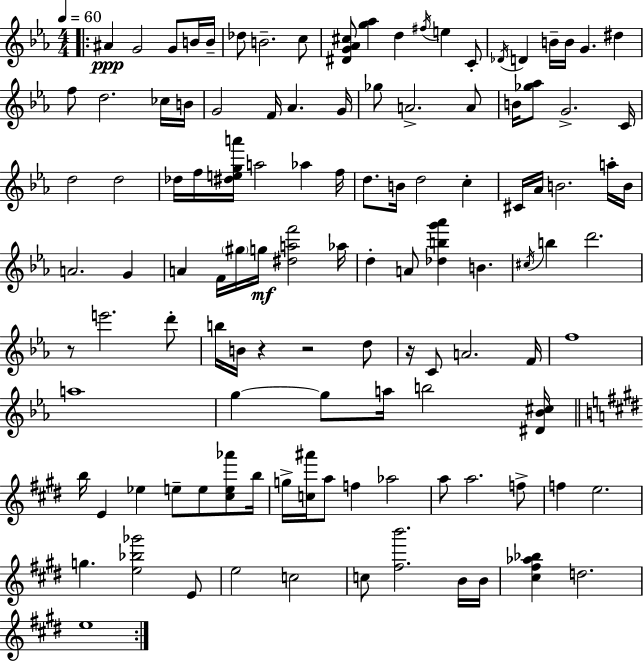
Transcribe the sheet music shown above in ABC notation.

X:1
T:
M:4/4
L:1/8
Q:1/4=60
K:Eb
|: !ppp!^A2 G4 G =B/2 !tenuto!=B/2 | _d !tenuto!=B6 c | [^DGA^c] [ga]2 =d2 {/^f/2} =e2 .=C | {/_D/2} =D2 !tenuto!=B/2 =B/2 G3 ^d2 |
f d6 _c/2 =B/2 | G4 F/2 A3 G/2 | _g !accent!=A6 =A | =B/2 [_ga] !accent!=G6 C/2 |
d4 d4 | _d/2 f/2 [^d=eg=a']/2 =a4 _a2 f/2 | d3/2 =B/2 d4 .c2 | ^C/2 A/2 =B6 .=a/2 =B/2 |
=A6 G2 | =A2 F/2 ^g/2 !mf!=g/2 [^d=af']4 _a/2 | .d2 =A [_d=bg'_a']2 =B3 | {/^c/2} =b2 d'6 |
z =e'6 .d' | =b/2 =B/2 z2 z4 d | z/2 C =A6 F/2 | f8 |
=a8 | g2- g =a/2 =b4 [^D_B^c]/2 ||
K:E
b/2 E2 _e2 !tenuto!=e =e [c=e_a'] b/2 | !accent!=g/2 [=c^a']/2 =a =f2 _a4 | a a6 !accent!=f | =f2 e6 |
=g3 [e_b_g']4 E | e4 =c4 | =c [fb']6 B/2 B/2 | [cf_a_b]2 =d6 |
e8 :|